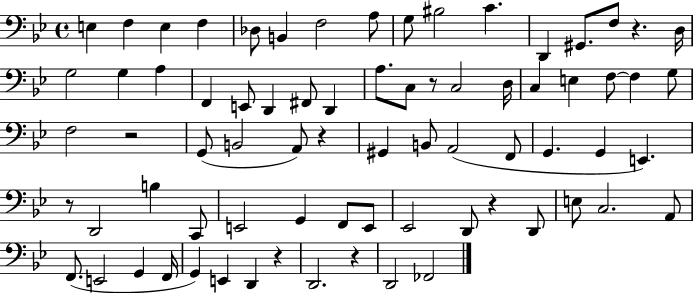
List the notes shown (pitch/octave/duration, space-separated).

E3/q F3/q E3/q F3/q Db3/e B2/q F3/h A3/e G3/e B#3/h C4/q. D2/q G#2/e. F3/e R/q. D3/s G3/h G3/q A3/q F2/q E2/e D2/q F#2/e D2/q A3/e. C3/e R/e C3/h D3/s C3/q E3/q F3/e F3/q G3/e F3/h R/h G2/e B2/h A2/e R/q G#2/q B2/e A2/h F2/e G2/q. G2/q E2/q. R/e D2/h B3/q C2/e E2/h G2/q F2/e E2/e Eb2/h D2/e R/q D2/e E3/e C3/h. A2/e F2/e. E2/h G2/q F2/s G2/q E2/q D2/q R/q D2/h. R/q D2/h Fb2/h